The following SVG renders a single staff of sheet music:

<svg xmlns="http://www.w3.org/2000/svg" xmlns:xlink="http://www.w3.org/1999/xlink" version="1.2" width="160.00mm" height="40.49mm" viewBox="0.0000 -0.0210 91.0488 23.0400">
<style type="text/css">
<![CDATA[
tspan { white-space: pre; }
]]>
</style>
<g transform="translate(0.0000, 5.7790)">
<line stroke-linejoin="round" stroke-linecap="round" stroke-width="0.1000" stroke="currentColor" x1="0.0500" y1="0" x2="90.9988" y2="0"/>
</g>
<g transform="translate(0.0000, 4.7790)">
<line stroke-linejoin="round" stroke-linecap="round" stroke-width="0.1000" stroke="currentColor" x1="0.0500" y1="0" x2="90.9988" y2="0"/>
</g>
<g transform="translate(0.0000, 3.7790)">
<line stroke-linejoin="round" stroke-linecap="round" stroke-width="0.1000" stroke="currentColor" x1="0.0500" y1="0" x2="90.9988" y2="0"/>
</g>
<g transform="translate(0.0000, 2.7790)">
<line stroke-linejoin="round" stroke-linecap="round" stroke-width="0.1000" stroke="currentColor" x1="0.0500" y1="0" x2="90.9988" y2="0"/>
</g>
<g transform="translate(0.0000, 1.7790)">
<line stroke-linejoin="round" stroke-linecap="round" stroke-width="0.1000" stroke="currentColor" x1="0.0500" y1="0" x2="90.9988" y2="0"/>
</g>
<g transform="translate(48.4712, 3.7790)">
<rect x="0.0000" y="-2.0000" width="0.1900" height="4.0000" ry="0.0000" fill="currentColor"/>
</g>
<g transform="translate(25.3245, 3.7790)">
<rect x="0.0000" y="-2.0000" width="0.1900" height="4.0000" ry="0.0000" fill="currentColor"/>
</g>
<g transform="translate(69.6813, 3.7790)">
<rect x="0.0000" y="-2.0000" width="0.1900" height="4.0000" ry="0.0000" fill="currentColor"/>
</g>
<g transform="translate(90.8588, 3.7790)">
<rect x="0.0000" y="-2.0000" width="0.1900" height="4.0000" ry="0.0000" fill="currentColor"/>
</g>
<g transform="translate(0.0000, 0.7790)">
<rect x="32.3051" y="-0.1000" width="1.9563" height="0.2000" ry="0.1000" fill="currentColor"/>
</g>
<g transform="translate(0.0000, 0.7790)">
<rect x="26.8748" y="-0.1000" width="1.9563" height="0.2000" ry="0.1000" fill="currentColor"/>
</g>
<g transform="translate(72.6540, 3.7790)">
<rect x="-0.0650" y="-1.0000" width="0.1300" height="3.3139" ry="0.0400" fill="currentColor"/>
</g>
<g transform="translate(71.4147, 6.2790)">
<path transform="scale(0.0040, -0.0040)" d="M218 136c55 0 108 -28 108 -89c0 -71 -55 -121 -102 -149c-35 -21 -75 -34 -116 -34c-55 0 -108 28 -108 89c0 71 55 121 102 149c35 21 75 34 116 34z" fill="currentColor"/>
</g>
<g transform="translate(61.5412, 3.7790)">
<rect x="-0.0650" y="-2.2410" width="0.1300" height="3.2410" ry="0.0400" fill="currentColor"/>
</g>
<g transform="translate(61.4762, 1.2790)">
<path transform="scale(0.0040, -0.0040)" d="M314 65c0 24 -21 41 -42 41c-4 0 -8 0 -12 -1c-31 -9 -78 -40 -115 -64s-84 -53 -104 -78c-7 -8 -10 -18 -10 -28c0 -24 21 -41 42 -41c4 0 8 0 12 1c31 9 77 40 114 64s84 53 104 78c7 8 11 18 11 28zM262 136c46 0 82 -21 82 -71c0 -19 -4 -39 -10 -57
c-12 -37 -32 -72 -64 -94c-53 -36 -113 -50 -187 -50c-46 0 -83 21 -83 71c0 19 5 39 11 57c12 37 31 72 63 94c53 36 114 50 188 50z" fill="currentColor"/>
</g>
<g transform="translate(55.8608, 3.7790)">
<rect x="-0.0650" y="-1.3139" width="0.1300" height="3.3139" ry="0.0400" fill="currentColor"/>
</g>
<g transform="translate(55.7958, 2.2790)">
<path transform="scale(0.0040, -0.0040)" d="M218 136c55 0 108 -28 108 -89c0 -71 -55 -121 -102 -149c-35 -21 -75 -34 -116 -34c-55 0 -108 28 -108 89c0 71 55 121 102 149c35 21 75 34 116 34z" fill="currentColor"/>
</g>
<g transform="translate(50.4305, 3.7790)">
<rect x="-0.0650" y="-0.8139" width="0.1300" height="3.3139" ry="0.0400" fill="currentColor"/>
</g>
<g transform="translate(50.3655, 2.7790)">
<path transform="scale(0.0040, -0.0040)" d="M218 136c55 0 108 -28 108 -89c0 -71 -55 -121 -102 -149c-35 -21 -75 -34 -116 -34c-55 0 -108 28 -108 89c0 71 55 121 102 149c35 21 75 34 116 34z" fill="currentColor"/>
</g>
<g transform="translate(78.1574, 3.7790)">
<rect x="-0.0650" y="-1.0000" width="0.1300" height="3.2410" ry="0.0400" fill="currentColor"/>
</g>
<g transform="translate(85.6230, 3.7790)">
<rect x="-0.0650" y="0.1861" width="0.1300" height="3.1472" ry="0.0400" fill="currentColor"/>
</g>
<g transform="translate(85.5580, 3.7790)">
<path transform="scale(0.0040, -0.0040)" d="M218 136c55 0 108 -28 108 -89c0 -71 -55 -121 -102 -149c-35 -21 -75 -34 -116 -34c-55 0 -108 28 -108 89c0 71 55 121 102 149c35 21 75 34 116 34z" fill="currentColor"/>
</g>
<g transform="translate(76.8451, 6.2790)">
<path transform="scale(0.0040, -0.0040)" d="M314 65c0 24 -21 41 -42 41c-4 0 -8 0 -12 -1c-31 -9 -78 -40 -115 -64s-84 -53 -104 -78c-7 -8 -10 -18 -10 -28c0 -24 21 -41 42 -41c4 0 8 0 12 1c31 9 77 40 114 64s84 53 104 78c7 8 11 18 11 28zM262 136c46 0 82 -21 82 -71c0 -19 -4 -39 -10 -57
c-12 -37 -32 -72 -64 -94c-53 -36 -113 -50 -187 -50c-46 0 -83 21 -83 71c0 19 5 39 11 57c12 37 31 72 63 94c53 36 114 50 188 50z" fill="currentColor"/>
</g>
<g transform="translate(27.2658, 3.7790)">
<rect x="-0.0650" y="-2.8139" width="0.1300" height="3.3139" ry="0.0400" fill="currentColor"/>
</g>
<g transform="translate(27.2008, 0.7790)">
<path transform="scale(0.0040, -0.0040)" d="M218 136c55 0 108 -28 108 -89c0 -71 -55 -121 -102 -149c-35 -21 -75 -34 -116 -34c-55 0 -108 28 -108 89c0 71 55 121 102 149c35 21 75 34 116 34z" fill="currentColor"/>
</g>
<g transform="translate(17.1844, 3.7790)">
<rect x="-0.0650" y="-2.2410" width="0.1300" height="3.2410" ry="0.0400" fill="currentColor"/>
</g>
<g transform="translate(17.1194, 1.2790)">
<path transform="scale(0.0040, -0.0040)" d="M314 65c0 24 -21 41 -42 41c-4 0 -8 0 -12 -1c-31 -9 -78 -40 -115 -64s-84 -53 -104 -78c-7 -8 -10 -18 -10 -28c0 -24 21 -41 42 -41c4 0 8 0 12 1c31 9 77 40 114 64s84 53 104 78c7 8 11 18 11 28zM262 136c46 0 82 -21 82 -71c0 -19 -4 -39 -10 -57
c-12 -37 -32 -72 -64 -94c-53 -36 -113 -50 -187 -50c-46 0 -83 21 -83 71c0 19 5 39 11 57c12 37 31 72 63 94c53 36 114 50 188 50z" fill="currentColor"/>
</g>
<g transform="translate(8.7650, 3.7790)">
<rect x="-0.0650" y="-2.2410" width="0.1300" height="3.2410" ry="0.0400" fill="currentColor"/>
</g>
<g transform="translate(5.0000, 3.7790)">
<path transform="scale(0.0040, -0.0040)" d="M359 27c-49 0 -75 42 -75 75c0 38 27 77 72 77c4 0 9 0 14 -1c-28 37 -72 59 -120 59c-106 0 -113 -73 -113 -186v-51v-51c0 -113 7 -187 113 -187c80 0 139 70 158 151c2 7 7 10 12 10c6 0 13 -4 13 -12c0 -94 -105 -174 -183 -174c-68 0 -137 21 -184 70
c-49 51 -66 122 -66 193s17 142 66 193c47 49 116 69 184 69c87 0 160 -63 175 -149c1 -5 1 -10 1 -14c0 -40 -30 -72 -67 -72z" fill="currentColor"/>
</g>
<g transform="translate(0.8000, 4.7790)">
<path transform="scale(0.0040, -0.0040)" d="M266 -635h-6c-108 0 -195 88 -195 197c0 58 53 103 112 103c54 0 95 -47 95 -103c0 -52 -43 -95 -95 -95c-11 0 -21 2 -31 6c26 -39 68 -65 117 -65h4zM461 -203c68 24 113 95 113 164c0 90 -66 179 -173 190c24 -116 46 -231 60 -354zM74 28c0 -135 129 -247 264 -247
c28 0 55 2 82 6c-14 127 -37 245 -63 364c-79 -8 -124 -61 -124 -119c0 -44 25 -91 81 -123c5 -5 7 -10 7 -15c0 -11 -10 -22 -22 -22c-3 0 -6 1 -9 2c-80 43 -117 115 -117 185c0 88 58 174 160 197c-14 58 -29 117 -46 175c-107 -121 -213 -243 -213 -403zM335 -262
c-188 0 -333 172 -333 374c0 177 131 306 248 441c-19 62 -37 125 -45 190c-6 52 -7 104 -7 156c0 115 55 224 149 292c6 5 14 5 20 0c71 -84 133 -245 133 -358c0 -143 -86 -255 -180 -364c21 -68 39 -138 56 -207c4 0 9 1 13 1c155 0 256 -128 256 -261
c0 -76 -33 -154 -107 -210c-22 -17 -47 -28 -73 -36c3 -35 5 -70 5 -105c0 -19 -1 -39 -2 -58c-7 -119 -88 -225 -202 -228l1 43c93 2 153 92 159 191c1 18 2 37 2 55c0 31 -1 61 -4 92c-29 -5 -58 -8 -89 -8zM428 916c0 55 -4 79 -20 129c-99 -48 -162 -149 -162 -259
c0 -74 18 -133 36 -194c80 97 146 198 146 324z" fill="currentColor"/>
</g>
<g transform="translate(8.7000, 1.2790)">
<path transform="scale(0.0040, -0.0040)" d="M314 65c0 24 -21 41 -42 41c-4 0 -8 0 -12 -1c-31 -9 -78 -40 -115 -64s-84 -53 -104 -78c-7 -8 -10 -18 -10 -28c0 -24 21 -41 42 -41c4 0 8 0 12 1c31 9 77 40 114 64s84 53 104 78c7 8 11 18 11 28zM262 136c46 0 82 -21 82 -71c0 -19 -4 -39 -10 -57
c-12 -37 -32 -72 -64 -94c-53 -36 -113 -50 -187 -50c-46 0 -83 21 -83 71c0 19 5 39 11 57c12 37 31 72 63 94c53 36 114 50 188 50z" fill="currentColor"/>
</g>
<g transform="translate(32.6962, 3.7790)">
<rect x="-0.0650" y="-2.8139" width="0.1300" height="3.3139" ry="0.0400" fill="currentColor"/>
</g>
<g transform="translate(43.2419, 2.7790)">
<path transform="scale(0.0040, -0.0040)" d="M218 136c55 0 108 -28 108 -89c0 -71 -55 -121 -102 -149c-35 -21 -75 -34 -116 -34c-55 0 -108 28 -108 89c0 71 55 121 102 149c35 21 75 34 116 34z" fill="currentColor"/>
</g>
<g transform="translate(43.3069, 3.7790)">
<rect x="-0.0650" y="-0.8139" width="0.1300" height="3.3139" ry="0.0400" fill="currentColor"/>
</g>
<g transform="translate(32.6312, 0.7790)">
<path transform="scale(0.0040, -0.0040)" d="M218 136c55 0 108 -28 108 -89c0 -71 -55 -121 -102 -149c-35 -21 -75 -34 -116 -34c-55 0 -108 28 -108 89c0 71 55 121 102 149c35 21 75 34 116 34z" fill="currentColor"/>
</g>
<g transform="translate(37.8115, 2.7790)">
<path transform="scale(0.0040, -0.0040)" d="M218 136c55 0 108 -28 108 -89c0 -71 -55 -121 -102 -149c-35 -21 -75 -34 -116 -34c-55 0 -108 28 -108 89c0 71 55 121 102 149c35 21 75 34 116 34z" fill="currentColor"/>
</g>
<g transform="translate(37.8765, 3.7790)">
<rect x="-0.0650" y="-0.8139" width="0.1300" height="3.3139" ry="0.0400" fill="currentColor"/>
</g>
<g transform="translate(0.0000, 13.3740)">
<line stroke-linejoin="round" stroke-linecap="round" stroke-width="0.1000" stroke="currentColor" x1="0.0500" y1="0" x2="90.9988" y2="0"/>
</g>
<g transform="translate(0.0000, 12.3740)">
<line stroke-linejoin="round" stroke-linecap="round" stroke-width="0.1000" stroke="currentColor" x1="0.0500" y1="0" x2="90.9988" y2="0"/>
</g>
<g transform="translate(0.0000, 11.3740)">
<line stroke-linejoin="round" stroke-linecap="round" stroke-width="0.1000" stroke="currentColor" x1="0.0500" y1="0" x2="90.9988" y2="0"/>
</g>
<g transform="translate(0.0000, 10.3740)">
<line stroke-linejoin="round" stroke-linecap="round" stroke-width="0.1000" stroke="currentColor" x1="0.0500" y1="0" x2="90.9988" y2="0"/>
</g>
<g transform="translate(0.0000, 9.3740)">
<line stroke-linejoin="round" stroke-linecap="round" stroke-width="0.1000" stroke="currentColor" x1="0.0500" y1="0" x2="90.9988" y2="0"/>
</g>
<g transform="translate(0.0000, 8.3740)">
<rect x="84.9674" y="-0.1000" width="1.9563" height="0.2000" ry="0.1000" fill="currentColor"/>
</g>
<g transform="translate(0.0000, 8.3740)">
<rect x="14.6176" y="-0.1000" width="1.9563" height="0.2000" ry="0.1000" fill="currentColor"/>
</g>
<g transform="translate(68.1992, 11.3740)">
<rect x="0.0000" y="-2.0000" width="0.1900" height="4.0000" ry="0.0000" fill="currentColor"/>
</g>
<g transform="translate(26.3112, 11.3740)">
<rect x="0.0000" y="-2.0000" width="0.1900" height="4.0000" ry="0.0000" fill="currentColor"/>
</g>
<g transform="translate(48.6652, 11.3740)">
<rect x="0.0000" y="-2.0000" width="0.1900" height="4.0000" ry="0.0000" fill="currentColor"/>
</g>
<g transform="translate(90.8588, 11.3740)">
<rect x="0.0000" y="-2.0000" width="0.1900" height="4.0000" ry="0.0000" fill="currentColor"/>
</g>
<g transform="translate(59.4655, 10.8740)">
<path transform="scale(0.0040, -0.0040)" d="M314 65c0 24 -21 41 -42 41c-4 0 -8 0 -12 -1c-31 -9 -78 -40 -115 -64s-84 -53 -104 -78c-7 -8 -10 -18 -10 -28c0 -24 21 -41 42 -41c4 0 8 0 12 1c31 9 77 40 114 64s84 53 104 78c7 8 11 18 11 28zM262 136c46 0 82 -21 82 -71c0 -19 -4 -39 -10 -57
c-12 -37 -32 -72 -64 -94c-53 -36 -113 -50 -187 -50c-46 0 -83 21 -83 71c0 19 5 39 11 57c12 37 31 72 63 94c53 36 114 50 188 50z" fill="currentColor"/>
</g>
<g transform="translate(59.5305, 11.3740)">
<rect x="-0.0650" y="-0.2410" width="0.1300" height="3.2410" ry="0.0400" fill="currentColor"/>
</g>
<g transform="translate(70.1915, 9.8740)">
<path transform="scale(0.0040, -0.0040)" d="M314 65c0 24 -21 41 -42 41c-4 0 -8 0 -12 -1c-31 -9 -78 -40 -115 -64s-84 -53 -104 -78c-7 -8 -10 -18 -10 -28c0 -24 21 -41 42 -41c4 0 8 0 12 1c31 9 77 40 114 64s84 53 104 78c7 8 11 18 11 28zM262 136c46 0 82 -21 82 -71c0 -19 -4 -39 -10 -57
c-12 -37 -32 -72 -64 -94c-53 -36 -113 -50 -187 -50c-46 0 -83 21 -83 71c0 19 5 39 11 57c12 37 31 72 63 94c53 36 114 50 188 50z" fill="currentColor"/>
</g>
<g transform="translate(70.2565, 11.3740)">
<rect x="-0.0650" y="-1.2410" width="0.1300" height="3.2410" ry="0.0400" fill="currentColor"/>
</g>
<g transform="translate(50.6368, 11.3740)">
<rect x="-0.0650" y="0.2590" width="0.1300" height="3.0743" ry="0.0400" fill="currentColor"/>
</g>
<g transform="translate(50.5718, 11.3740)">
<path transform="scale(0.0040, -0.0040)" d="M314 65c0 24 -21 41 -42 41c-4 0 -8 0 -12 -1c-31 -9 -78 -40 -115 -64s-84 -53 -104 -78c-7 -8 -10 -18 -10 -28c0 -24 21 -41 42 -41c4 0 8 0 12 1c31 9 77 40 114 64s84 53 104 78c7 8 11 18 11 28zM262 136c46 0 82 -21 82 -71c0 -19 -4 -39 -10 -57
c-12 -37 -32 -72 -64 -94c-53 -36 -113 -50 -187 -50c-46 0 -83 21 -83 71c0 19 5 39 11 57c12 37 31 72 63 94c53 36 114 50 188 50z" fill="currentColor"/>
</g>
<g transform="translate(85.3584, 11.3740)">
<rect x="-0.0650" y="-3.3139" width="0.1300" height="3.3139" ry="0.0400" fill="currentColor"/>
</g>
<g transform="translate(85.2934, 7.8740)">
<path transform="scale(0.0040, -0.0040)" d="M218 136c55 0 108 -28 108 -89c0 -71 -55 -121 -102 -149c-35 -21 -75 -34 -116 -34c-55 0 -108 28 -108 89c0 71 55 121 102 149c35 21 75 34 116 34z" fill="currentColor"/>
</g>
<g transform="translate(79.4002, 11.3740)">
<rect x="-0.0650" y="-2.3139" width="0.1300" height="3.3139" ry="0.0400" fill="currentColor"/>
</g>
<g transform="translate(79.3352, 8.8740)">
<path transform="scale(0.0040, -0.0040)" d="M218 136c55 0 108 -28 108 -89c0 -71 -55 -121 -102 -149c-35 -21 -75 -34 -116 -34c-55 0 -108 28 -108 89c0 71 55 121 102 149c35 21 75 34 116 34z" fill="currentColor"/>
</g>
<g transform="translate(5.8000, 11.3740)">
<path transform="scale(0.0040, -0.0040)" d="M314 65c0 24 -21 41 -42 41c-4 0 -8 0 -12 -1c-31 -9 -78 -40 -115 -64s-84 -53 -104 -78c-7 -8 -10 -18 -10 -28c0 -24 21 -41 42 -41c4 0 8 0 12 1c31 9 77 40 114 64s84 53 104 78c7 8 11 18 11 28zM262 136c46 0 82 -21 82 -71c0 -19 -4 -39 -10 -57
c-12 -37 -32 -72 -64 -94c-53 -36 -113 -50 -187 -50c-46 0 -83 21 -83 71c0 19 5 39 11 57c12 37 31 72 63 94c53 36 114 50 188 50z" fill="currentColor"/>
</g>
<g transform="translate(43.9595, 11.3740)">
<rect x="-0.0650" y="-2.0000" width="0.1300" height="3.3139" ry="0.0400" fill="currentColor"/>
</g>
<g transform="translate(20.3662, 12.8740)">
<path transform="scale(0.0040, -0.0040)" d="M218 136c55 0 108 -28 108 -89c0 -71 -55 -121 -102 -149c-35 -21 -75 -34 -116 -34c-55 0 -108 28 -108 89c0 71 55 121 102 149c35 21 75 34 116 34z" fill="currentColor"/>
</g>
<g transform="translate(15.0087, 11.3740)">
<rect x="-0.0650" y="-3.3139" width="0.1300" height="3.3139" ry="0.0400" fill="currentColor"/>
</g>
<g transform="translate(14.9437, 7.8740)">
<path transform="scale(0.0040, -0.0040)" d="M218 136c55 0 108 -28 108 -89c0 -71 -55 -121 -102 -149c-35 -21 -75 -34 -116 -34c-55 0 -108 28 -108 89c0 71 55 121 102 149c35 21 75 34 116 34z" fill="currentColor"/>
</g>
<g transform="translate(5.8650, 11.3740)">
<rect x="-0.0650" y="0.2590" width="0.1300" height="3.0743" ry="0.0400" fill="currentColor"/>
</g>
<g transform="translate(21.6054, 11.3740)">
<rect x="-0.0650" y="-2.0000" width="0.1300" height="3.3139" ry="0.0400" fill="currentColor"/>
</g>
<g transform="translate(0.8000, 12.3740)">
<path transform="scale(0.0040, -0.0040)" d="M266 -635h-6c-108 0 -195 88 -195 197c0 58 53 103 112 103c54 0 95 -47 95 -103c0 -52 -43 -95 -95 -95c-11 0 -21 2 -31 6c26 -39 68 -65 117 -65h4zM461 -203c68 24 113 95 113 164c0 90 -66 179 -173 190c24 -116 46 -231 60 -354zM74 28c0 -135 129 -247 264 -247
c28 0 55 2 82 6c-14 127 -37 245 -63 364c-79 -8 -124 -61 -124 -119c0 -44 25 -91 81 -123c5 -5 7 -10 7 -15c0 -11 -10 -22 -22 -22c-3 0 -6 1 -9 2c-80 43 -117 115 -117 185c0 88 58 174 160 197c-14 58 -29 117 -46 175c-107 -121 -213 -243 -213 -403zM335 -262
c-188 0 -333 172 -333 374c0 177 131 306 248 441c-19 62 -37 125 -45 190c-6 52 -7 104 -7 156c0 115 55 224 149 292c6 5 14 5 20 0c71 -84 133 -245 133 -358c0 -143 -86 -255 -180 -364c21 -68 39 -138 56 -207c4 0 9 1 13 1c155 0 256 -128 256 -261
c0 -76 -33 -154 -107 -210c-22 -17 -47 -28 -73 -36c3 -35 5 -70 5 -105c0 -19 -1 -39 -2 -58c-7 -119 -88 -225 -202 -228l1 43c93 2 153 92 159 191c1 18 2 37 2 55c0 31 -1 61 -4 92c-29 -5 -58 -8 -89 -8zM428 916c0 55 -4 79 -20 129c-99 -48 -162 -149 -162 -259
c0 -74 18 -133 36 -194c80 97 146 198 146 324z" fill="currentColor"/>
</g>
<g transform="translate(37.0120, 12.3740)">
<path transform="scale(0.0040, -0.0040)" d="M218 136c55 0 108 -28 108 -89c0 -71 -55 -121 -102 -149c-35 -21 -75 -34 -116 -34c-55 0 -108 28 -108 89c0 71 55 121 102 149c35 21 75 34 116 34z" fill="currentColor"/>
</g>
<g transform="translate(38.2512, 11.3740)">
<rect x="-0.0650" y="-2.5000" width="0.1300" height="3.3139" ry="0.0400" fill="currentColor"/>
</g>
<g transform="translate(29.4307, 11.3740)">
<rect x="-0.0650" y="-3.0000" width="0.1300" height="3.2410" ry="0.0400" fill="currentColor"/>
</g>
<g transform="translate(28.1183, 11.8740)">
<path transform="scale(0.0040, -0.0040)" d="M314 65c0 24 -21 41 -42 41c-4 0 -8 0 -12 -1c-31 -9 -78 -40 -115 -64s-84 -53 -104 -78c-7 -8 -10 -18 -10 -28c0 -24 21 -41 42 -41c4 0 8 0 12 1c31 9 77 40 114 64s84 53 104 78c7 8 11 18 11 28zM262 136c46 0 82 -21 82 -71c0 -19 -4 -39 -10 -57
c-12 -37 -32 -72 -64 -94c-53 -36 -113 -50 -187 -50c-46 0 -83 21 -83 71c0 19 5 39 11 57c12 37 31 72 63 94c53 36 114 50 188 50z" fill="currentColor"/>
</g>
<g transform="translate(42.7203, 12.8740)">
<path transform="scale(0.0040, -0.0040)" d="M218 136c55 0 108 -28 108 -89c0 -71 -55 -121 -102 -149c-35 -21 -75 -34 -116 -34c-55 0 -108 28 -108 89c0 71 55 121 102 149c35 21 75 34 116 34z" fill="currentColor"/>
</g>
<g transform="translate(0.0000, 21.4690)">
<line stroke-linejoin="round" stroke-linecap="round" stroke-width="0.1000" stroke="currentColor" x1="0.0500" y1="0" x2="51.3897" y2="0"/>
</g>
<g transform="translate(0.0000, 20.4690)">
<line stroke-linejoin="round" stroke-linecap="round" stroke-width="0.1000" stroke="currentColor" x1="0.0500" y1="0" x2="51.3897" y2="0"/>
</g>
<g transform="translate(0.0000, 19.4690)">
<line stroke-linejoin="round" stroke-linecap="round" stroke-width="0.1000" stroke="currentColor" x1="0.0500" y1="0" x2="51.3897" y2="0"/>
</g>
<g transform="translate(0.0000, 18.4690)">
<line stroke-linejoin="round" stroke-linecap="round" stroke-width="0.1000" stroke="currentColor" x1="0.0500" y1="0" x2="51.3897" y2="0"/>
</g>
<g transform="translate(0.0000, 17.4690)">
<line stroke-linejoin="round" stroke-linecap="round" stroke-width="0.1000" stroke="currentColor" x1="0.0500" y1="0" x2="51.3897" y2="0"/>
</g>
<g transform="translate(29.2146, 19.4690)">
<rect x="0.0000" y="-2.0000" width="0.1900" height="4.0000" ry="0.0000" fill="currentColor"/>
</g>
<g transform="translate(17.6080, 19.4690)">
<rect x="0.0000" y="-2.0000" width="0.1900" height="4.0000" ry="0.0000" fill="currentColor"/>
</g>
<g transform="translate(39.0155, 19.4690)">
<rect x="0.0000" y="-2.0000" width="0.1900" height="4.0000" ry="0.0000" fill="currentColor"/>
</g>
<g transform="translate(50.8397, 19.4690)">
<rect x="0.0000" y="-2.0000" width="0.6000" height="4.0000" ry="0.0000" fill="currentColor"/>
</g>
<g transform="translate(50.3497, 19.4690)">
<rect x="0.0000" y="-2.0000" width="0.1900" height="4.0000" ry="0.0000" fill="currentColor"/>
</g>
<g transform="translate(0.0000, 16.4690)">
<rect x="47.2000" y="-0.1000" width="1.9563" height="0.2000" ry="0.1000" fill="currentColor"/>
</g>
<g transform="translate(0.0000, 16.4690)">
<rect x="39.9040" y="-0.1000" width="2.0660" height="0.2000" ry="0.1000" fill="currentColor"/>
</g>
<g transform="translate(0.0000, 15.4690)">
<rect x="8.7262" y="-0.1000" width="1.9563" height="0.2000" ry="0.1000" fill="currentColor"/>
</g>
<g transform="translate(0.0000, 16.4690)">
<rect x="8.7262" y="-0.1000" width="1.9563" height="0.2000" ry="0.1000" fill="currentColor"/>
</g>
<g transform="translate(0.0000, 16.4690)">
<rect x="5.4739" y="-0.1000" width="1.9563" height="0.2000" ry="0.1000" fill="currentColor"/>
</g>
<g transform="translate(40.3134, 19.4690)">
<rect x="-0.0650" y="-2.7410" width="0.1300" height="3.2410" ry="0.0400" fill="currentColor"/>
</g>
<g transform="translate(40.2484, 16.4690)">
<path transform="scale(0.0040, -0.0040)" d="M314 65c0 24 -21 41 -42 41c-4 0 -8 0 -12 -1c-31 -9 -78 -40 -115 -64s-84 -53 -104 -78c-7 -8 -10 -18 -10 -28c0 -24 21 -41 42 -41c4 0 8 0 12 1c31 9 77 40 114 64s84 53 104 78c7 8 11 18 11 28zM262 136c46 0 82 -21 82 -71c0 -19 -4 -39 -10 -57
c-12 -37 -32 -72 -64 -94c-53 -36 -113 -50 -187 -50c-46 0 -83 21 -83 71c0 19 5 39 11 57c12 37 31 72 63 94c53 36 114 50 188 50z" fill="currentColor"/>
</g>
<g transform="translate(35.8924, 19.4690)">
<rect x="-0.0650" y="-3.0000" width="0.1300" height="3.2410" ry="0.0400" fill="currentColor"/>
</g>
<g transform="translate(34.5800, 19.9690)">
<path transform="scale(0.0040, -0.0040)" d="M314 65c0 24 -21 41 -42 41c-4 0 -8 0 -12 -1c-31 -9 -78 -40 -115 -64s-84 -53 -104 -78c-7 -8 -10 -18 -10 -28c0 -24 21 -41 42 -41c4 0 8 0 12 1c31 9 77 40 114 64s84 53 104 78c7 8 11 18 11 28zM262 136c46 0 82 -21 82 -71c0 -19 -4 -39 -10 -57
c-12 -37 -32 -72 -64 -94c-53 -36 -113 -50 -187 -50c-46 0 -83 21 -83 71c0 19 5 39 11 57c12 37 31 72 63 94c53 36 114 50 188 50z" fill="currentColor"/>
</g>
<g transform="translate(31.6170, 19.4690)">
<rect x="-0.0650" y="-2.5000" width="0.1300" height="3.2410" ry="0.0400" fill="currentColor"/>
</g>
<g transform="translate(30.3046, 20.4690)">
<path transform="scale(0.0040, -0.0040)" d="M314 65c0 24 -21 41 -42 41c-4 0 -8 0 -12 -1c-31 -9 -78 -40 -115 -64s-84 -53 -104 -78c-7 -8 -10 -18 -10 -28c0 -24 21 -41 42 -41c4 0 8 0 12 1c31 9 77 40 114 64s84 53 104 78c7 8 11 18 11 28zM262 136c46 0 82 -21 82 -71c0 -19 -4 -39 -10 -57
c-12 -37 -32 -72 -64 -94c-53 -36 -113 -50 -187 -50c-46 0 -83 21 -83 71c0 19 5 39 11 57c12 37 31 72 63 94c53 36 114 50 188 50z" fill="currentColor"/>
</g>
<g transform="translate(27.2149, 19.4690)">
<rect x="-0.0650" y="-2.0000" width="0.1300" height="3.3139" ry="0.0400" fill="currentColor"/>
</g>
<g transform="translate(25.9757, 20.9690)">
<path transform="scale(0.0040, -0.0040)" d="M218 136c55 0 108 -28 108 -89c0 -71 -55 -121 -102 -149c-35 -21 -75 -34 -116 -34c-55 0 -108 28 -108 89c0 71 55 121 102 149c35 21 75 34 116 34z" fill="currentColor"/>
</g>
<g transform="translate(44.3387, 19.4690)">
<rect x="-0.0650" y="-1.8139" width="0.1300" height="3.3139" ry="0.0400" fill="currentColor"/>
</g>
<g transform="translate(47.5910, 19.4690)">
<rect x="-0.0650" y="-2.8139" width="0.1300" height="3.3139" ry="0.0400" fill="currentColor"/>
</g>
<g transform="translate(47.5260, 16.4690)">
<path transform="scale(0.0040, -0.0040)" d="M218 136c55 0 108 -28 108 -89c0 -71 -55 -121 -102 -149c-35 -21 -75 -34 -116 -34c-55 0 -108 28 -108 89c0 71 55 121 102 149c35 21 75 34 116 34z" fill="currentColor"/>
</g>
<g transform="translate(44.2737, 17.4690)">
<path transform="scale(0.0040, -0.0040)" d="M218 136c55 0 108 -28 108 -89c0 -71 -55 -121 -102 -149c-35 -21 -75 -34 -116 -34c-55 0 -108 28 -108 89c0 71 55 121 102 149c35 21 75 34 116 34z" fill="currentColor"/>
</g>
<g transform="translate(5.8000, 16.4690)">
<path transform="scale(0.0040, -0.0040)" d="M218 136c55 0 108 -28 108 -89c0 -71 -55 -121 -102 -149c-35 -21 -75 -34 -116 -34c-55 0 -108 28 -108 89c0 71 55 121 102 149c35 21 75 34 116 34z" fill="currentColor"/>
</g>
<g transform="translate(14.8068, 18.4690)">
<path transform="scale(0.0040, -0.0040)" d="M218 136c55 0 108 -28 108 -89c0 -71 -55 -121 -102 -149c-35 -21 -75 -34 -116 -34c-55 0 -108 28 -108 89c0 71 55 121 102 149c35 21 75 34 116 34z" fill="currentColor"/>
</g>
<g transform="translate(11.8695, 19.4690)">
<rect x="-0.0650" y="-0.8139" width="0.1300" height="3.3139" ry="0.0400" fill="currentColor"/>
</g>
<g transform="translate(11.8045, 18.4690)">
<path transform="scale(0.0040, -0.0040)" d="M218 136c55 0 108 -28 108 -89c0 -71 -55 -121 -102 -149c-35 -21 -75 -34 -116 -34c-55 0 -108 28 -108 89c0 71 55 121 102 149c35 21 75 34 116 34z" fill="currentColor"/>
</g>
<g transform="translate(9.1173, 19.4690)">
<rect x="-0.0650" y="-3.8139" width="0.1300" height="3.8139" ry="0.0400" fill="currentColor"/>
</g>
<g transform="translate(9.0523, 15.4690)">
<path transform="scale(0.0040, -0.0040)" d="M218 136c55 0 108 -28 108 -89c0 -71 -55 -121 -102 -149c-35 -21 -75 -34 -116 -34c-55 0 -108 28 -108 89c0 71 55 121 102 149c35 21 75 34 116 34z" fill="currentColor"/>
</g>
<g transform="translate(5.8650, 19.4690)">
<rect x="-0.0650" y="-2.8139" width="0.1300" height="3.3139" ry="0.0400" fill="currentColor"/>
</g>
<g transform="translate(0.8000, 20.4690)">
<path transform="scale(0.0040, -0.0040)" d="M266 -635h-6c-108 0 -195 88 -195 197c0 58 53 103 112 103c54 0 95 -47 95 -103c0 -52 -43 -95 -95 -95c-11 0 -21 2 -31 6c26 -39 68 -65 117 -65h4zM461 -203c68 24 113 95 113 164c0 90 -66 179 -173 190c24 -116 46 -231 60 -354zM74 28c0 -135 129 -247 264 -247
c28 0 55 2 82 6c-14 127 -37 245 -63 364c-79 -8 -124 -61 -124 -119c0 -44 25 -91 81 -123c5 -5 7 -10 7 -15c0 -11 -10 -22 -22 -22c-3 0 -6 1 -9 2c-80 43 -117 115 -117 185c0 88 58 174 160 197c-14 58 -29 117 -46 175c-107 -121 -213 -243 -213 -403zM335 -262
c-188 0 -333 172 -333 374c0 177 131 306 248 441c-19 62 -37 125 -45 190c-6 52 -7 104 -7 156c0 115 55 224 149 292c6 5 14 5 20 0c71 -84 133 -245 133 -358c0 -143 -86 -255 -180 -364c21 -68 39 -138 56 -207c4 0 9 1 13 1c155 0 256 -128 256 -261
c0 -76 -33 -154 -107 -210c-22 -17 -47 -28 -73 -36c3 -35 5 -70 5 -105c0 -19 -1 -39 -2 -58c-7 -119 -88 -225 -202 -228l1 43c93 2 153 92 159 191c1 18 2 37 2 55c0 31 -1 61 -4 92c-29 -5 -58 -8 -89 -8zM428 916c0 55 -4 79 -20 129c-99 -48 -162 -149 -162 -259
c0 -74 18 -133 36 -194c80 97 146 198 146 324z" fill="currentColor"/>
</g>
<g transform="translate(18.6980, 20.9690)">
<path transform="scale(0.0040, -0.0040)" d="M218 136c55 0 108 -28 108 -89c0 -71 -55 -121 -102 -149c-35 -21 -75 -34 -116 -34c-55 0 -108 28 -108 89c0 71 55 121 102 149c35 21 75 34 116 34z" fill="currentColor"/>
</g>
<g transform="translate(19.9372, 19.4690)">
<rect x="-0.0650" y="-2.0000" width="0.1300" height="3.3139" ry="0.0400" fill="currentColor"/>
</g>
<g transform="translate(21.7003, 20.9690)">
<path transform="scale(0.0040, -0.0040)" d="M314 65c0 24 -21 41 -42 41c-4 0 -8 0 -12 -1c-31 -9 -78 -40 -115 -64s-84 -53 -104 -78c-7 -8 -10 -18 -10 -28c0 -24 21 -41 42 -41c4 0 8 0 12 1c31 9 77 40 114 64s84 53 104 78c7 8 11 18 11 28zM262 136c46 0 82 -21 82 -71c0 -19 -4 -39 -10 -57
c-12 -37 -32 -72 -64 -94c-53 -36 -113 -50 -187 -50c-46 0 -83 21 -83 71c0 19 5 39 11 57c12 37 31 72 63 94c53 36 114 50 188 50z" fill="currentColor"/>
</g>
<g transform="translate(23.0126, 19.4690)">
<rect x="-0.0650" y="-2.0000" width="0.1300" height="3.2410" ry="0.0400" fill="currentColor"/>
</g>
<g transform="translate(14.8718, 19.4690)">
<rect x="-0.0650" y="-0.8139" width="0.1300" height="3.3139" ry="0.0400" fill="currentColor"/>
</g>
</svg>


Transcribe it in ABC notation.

X:1
T:
M:C
L:1/8
K:C
g4 g4 | a2 a2 d2 d2 | d2 e2 g4 | D2 D4 B2 |
B4 b2 F2 | A4 G2 F2 | B4 c4 | e4 g2 b2 |
a2 c'2 d2 d2 | F2 F4 F2 | G4 A4 | a4 f2 a2 |]